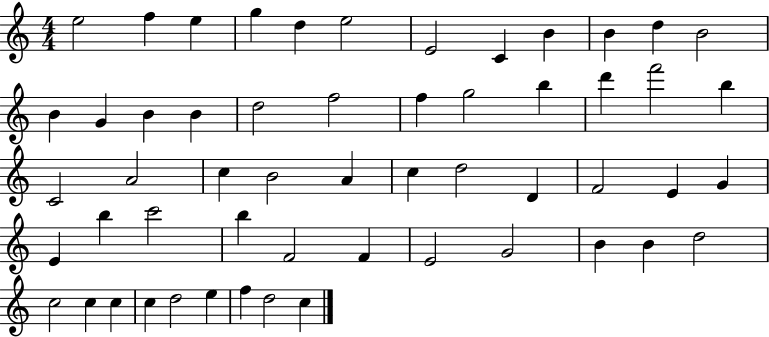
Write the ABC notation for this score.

X:1
T:
M:4/4
L:1/8
K:C
e4 f2 e2 | g2 d2 e4 | E4 C2 B2 | B2 d2 B4 |
B2 G2 B2 B2 | d4 f4 | f2 g4 b2 | d'2 f'4 b2 |
C4 A4 | c2 B4 A2 | c2 d4 D2 | F4 E2 G2 |
E2 b2 c'4 | b2 F4 F2 | E4 G4 | B2 B2 d4 |
c4 c2 c2 | c2 d4 e2 | f2 d4 c2 |]